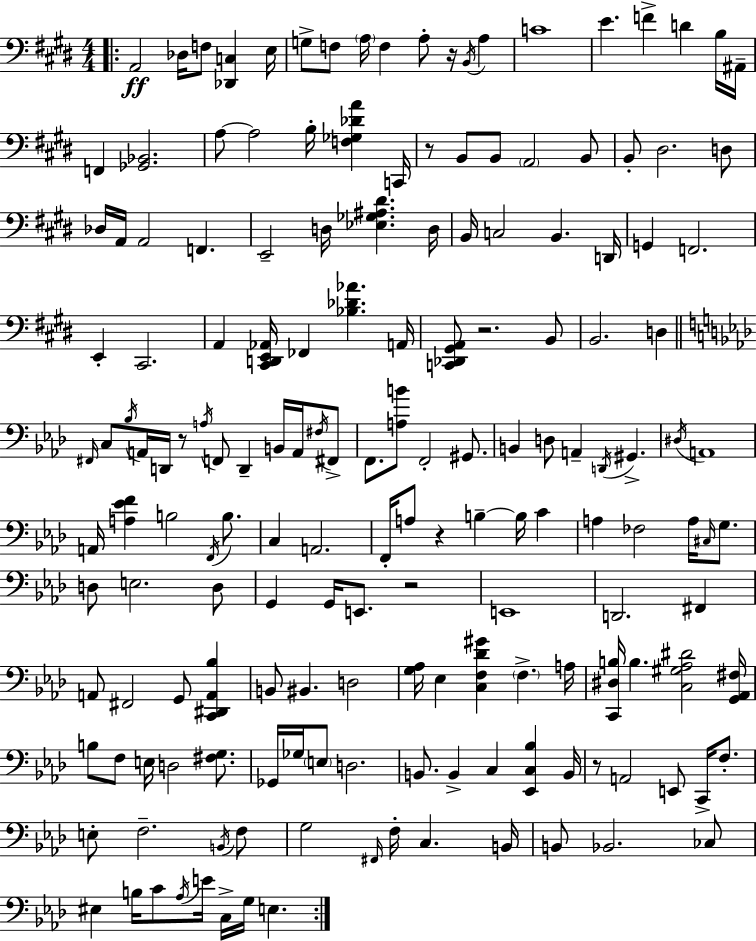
X:1
T:
M:4/4
L:1/8
K:E clef=bass
|: !ff!A,,4 _D,/2 =F, [_D,,=C,]2 E,/2 | !accent!=G, =F, A,/2 =F,2 .A, z/2 {/B,,/2} A,2 | =C8 | E3 !accent!=F2 =D2 B,/2 !tenuto!^A,,/2 |
=F,,2 [_G,,_B,,]6 | A,- A,4 .B,/2 [=F,_G,_DA]2 =C,,/2 | z B,, B,, A,,4 B,, | .B,, D,6 =D, |
_D,/2 A,,/2 A,,4 =F,,3 | !tenuto!E,,4 =D,/2 [_E,_G,^A,^D]3 =D,/2 | B,,/2 =C,4 B,,3 =D,,/2 | =G,,2 =F,,6 |
.E,,2 C,,6 | A,,2 [C,,=D,,E,,_A,,]/2 _F,,2 [_B,_D_A]3 =A,,/2 | [=C,,_D,,G,,A,,] z6 B,, | B,,6 =D,2 ||
K:Fm clef=bass
{^F,,/2} C, {/B,/2} =A,,/2 =D,,/2 z {/=A,/2} =F,, !tenuto!=D,,2 =B,,/2 =A,,/2 {/^F,/2} !accent!^F,, | F,,3/2 [=A,=B] .F,,4 ^G,,3/2 | =B,,2 =D, !tenuto!=A,,2 {/=D,,/2} !accent!^G,,3 | {/^D,/2} =A,,8 |
=A,,/2 [=A,EF]2 =B,4 {/F,,/2} =B,3/2 | C,2 =A,,6 | .F,,/2 =A, z2 !tenuto!=B,2- =B,/2 C2 | =A,2 _F,4 =A,/2 {^C,/2} G,3/2 |
=D, =E,6 =D, | G,,2 G,,/2 =E,,3/2 z4 | =E,,8 | =D,,6 ^F,,2 |
=A,, ^F,,4 G,, [C,,^D,,=A,,B,]2 | =B,, ^B,,3 =D,4 | [G,A,]/2 E,2 [C,F,D^G]2 !accent!F,3 =A,/2 | [C,,^D,=B,]/2 =B,3 [C,^G,A,^D]4 [=G,,A,,^F,]/2 |
=B, F, =E,/2 =D,4 [^F,G,]3/2 | _G,,/2 _G,/2 =E, =D,6 | =B,,3/2 !accent!=B,,2 C,2 [E,,C,_B,]2 =B,,/2 | z =A,,4 =E,, !accent!C,,/2 .F,3/2 |
.=E, !tenuto!F,6 {/=B,,/2} F, | G,4 {^F,,/2} .=F,/2 C,3 =B,,/2 | =B,, _B,,6 _C, | ^E,2 =B,/2 C {/A,/2} =E/2 !accent!C,/2 G,/2 =E,3 :|